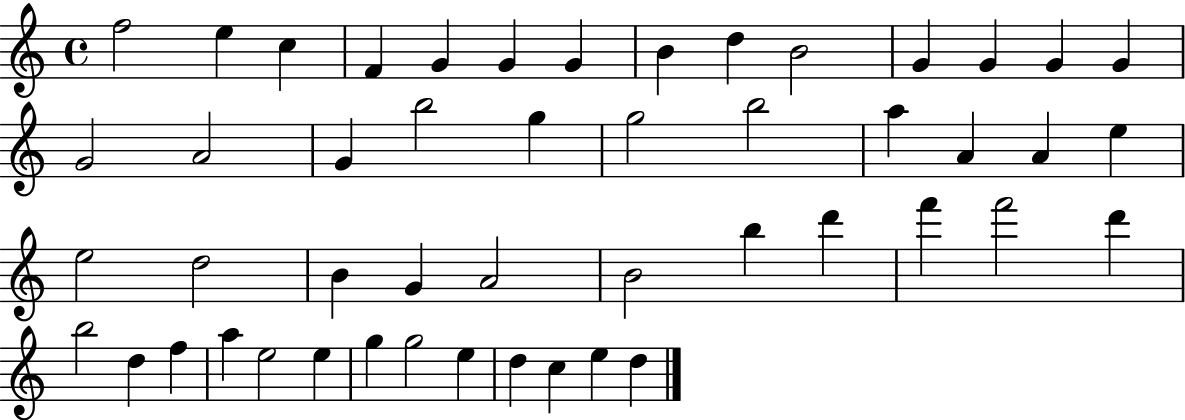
F5/h E5/q C5/q F4/q G4/q G4/q G4/q B4/q D5/q B4/h G4/q G4/q G4/q G4/q G4/h A4/h G4/q B5/h G5/q G5/h B5/h A5/q A4/q A4/q E5/q E5/h D5/h B4/q G4/q A4/h B4/h B5/q D6/q F6/q F6/h D6/q B5/h D5/q F5/q A5/q E5/h E5/q G5/q G5/h E5/q D5/q C5/q E5/q D5/q